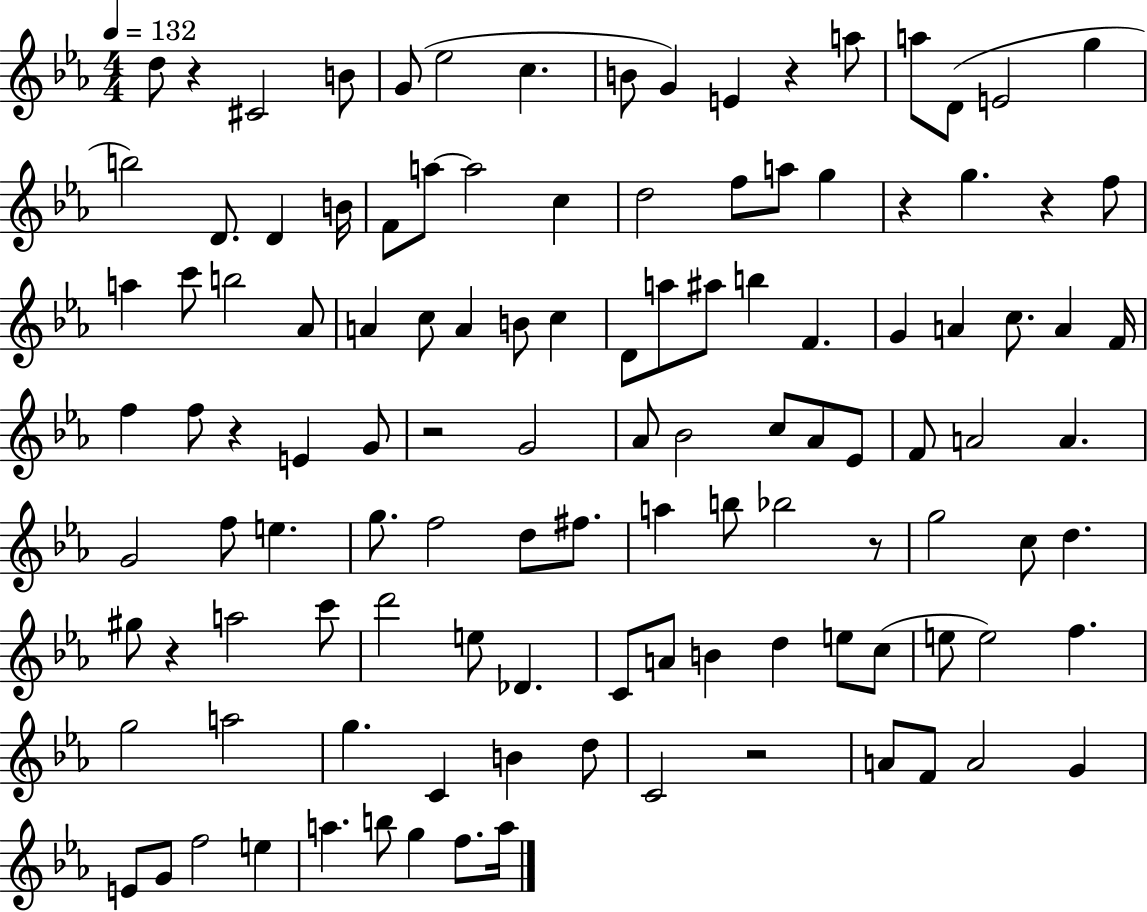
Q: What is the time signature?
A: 4/4